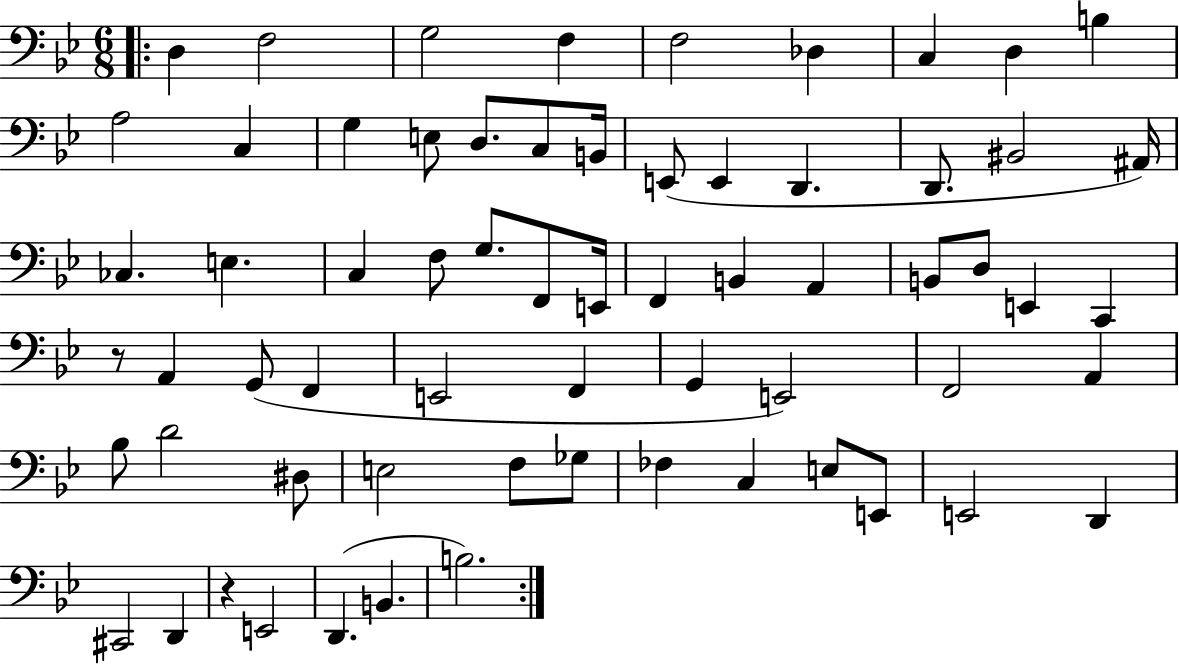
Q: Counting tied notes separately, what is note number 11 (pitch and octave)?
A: C3